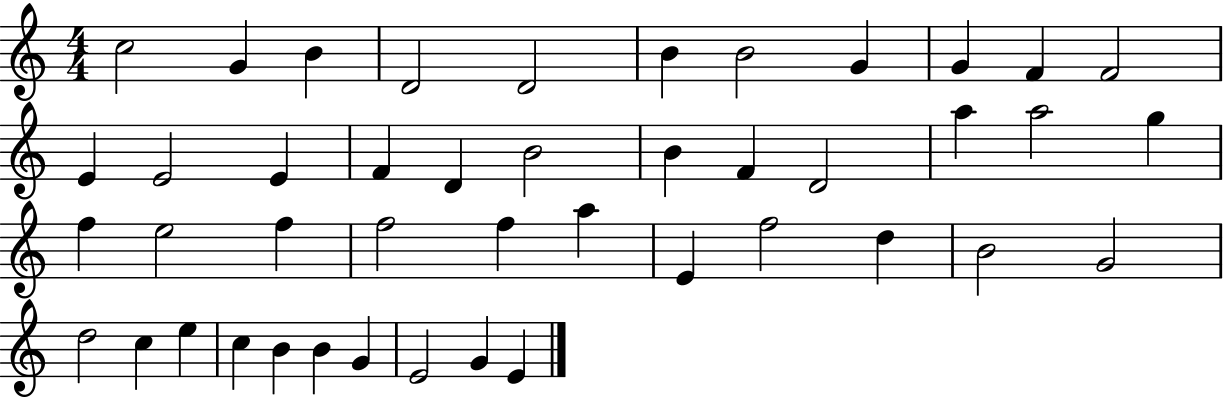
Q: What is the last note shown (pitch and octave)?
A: E4